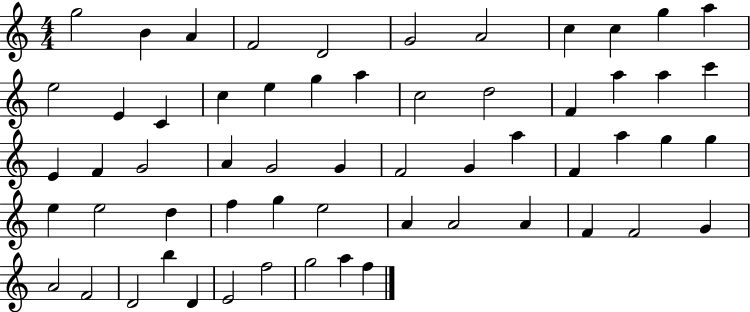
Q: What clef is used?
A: treble